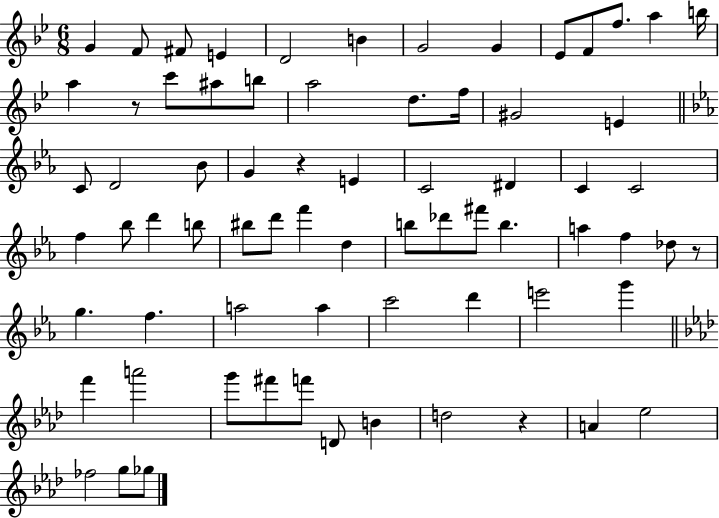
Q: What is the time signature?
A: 6/8